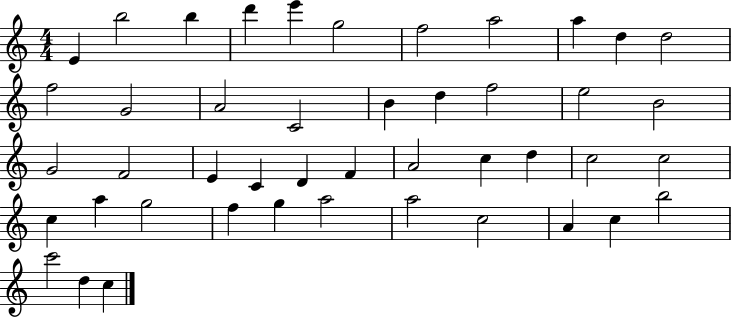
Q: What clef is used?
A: treble